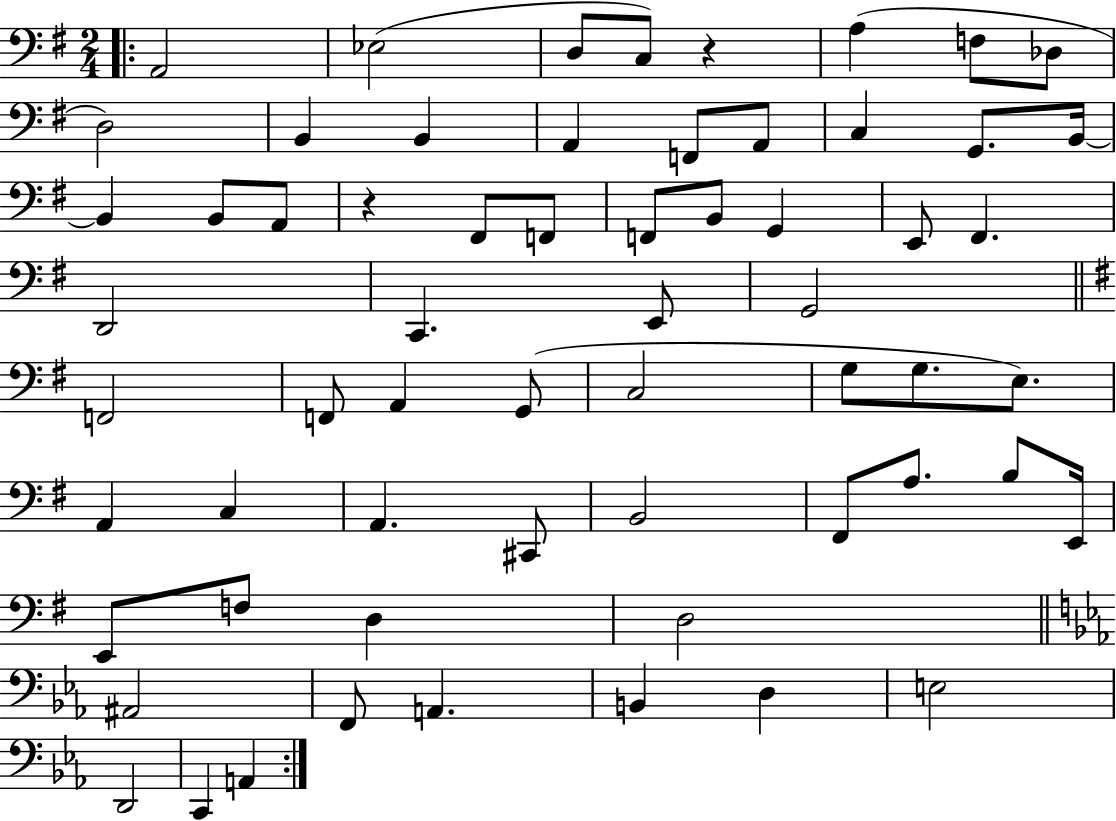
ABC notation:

X:1
T:
M:2/4
L:1/8
K:G clef=bass
|: A,,4 | (_E,4 | D, C,) z2 | (A,2 =F, _D, |
D,4) | B,,2 B,,2 | A,,2 =F,, A,, | C,2 G,,3/2 B,,/2- |
B,,2 B,, A,, | z2 F,, =F,, | =F,, B,, G,,2 | E,, F,,3 |
D,,4 | C,,3 E,, | G,,4 ||
K:G clef=bass
=F,,4 | =F,, A,,2 (G,, | C,4 | G, G,3/2 E,3/2) |
A,,2 C,2 | A,,3 ^C,, | B,,4 | F,, A,3/2 B, E,,/2 |
E,, =F, D,2 | D,4 ||
K:Cm clef=bass
^A,,4 | F,, =A,,3 | =B,,2 D,2 | =E,4 |
D,,4 | C,,2 =A,,2 :|